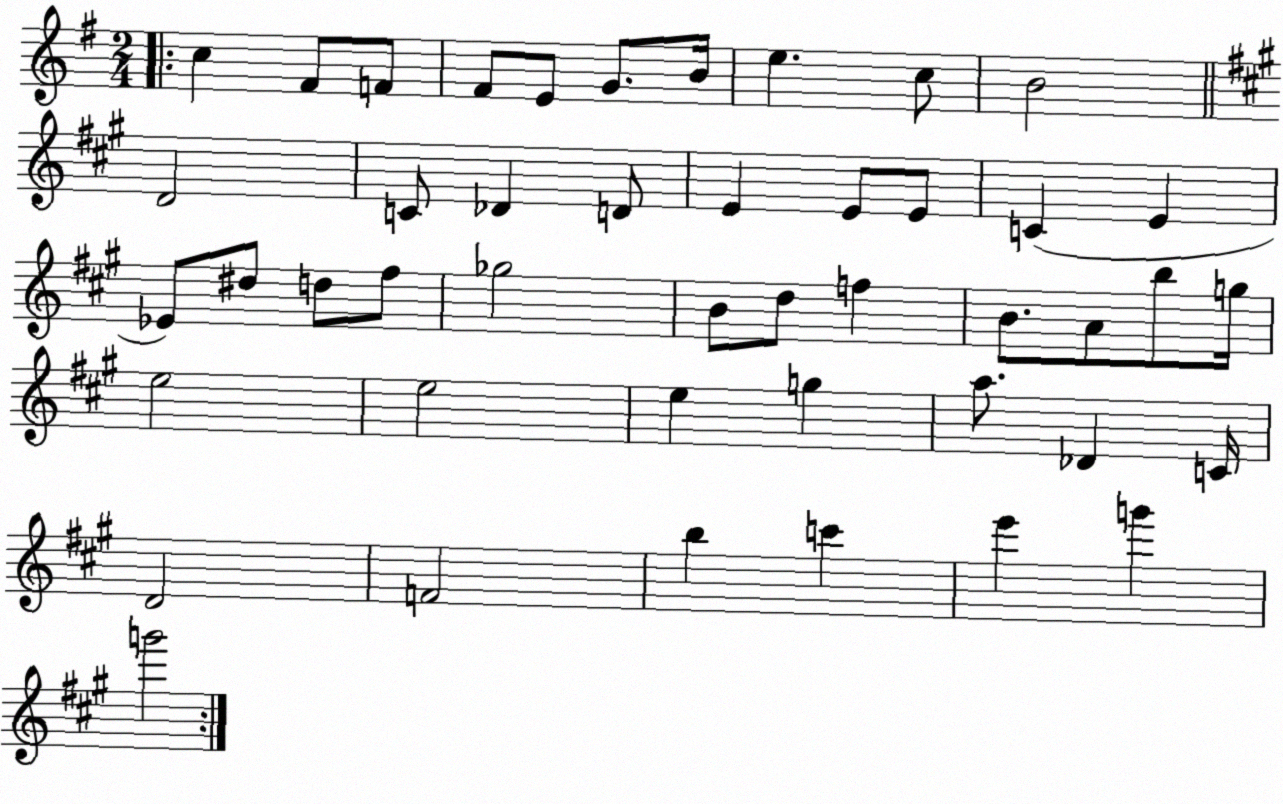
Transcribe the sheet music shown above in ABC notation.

X:1
T:
M:2/4
L:1/8
K:G
|: c2 F =F | F E G3/2 B/2 | e3 c | B4 ||
K:A
D4 | =C _D2 =D | E2 E E | (=C2 E2 |
_E) ^d =d f | _g4 | B d =f2 | B3/2 A b =g/2 |
e4 | e4 | e2 =g2 | a3/2 _D2 =C/2 |
D4 | =F4 | b2 =c'2 | e'2 =g'2 |
=g'4 :|